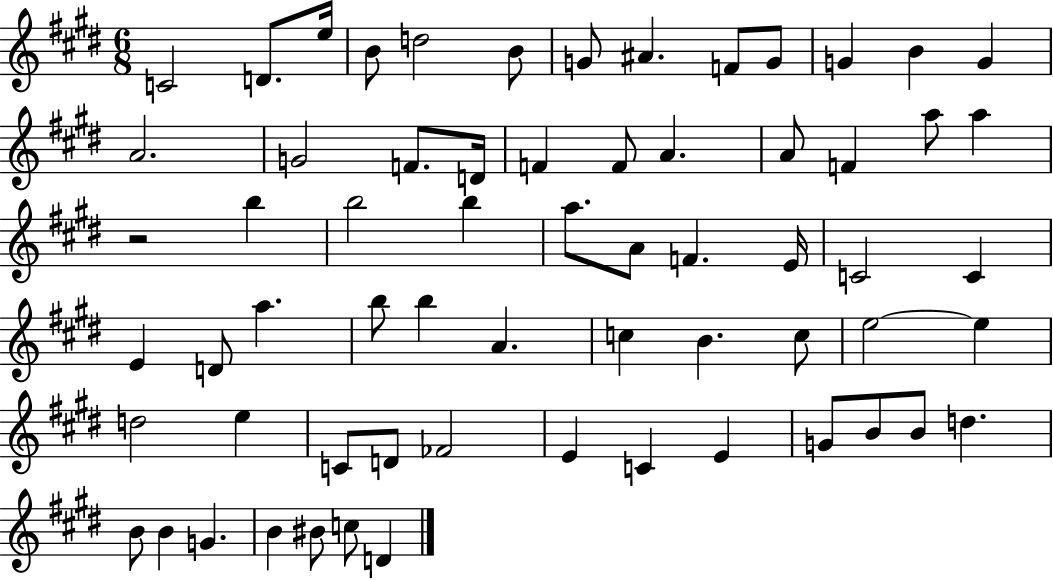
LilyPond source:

{
  \clef treble
  \numericTimeSignature
  \time 6/8
  \key e \major
  c'2 d'8. e''16 | b'8 d''2 b'8 | g'8 ais'4. f'8 g'8 | g'4 b'4 g'4 | \break a'2. | g'2 f'8. d'16 | f'4 f'8 a'4. | a'8 f'4 a''8 a''4 | \break r2 b''4 | b''2 b''4 | a''8. a'8 f'4. e'16 | c'2 c'4 | \break e'4 d'8 a''4. | b''8 b''4 a'4. | c''4 b'4. c''8 | e''2~ e''4 | \break d''2 e''4 | c'8 d'8 fes'2 | e'4 c'4 e'4 | g'8 b'8 b'8 d''4. | \break b'8 b'4 g'4. | b'4 bis'8 c''8 d'4 | \bar "|."
}